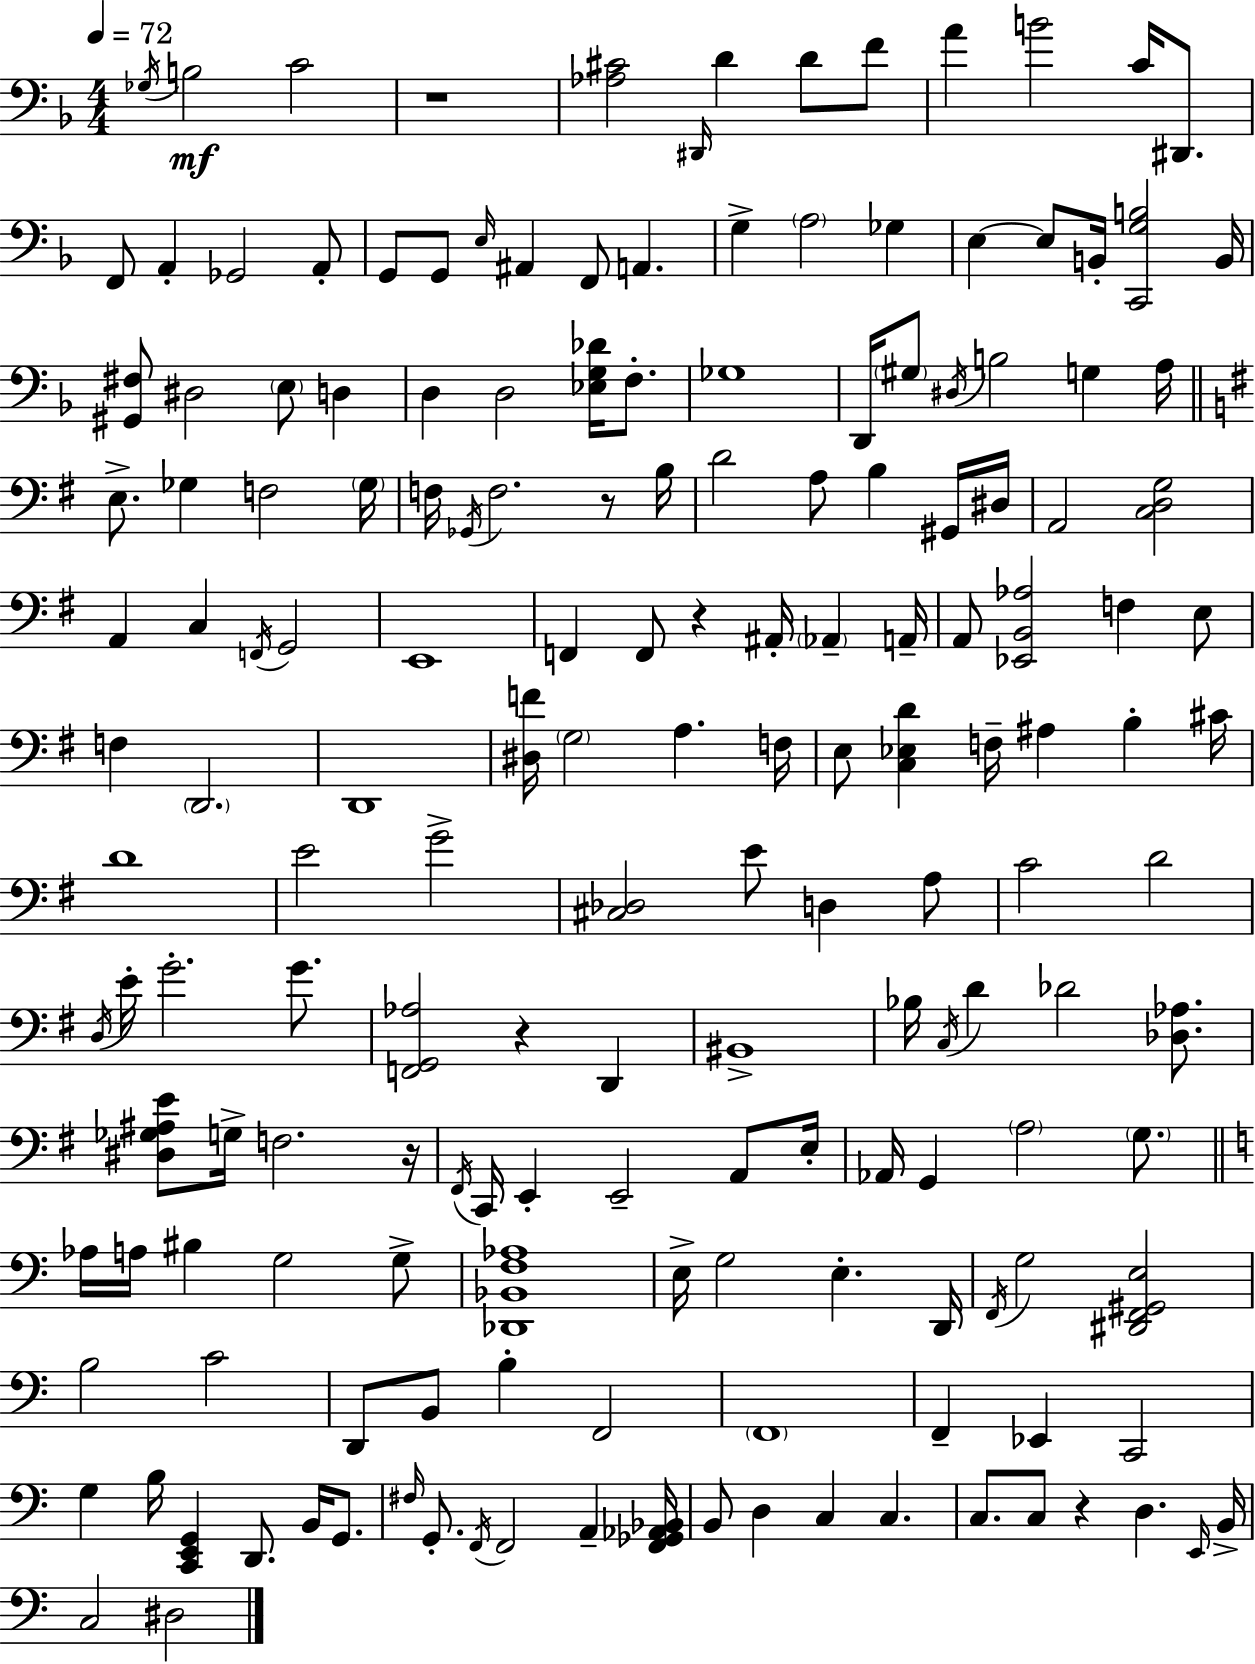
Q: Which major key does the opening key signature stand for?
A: F major